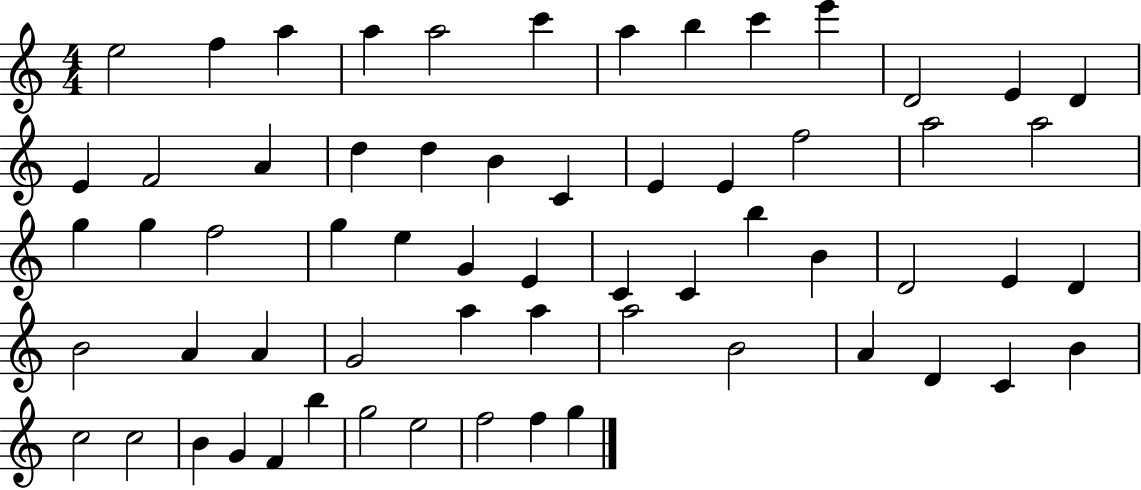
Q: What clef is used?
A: treble